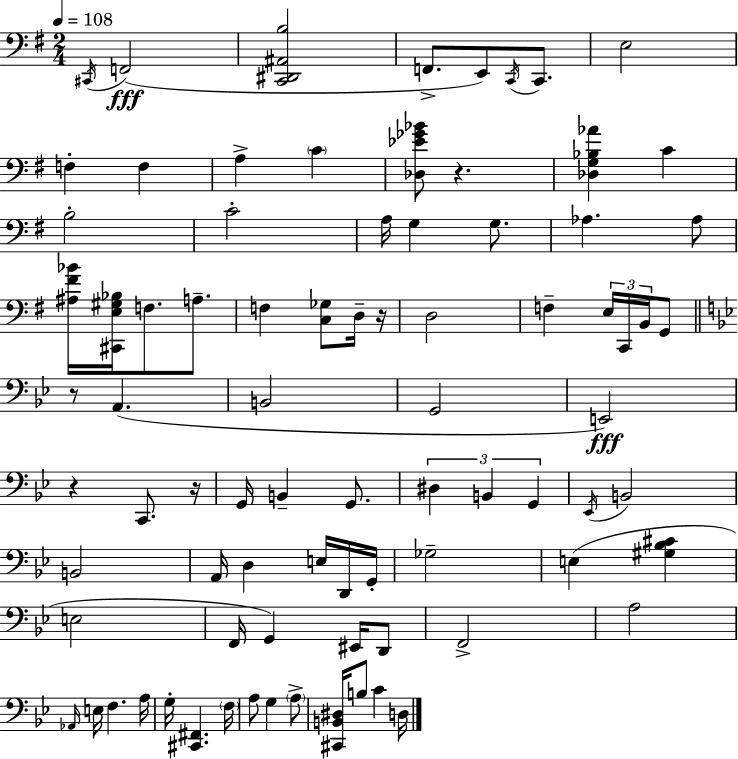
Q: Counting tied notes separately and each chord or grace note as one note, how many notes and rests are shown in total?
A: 83